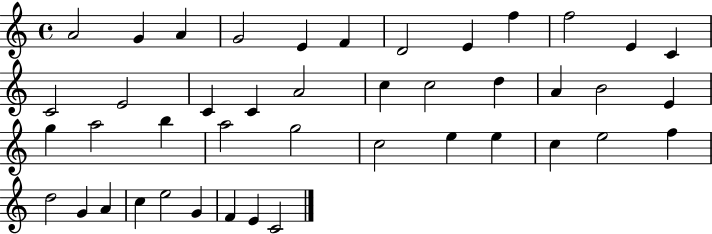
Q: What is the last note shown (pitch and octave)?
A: C4